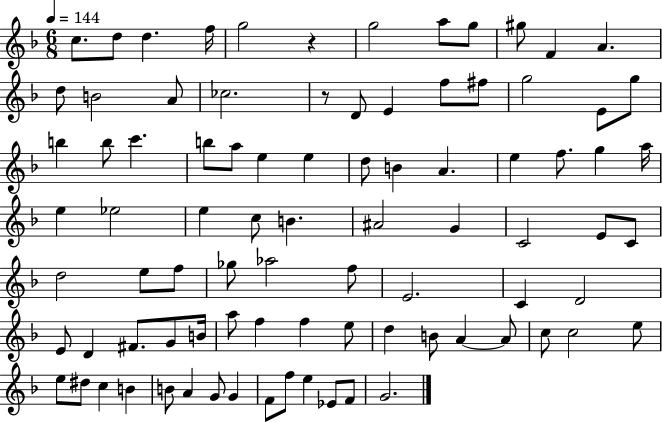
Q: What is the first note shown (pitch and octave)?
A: C5